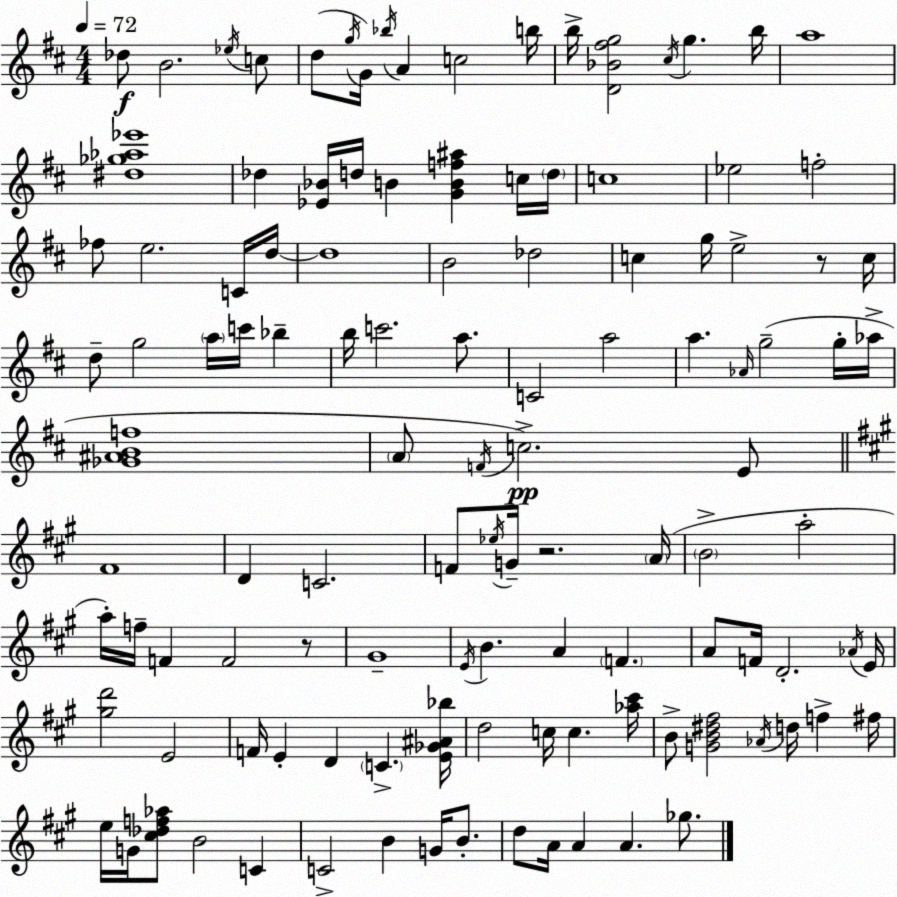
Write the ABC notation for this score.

X:1
T:
M:4/4
L:1/8
Q:1/4=72
K:D
!f!_d B6 {/_e/2} =c | (d {/g/2} G/2) {/_b/2} A2 =c4 =b/2 | !accent!b/2 [D_Bfg]4 {/c/2} g3 =b/2 | a8 |
[^d_g_a_e']8 | _d2 [_E_B]/2 =d/2 =B2 [G=B=f^a]2 =c/2 =d/2 | =c8 | _e4 .=f4 |
_f e6 =C/2 d/2- | d8 | B4 _d4 | =c2 g/2 !accent!e4 z =c/2 |
!tenuto!d g4 a/2 =c'/2 !tenuto!_b2 | b/2 =c'6 a3/2 | =C4 a4 | a3 {_A/2} (!tenuto!g4 .g/2 !accent!_a/2 |
[_G^AB=f]8 | A {/=F/2} !pp!!accent!=c6) E ||
K:A
F8 | D2 =C6 | =F {/_e/2} !tenuto!=G/2 z6 (A/2 | !accent!B4 .a4 |
.a/2) !tenuto!=f/2 =F2 =F4 z | !tenuto!G8 | {/E/2} B3 A2 =F3 | A =F/2 .D6 {/_A/2} E/2 |
[gd']4 E4 | =F/2 .E2 D2 !accent!=C3 [E_G^A_b]/2 | d4 =c/2 =c3 [_a^c']/2 | !accent!B [=GB^df]4 {/_A/2} =d/2 !accent!=f2 ^f/2 |
e/2 =G/2 [c_d=f_a] B4 =C2 | !accent!=C4 B2 =G/2 .B3/2 | d A/2 A2 A3 _g3/2 |]